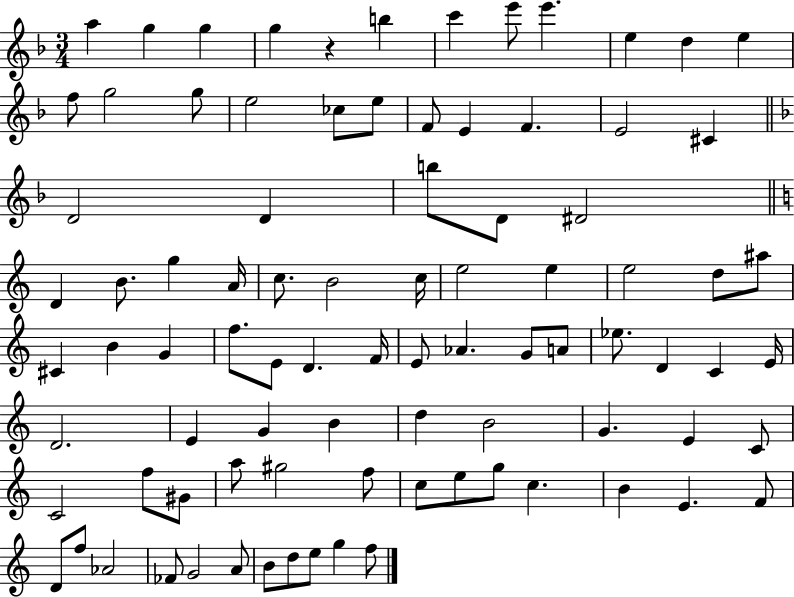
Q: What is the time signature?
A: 3/4